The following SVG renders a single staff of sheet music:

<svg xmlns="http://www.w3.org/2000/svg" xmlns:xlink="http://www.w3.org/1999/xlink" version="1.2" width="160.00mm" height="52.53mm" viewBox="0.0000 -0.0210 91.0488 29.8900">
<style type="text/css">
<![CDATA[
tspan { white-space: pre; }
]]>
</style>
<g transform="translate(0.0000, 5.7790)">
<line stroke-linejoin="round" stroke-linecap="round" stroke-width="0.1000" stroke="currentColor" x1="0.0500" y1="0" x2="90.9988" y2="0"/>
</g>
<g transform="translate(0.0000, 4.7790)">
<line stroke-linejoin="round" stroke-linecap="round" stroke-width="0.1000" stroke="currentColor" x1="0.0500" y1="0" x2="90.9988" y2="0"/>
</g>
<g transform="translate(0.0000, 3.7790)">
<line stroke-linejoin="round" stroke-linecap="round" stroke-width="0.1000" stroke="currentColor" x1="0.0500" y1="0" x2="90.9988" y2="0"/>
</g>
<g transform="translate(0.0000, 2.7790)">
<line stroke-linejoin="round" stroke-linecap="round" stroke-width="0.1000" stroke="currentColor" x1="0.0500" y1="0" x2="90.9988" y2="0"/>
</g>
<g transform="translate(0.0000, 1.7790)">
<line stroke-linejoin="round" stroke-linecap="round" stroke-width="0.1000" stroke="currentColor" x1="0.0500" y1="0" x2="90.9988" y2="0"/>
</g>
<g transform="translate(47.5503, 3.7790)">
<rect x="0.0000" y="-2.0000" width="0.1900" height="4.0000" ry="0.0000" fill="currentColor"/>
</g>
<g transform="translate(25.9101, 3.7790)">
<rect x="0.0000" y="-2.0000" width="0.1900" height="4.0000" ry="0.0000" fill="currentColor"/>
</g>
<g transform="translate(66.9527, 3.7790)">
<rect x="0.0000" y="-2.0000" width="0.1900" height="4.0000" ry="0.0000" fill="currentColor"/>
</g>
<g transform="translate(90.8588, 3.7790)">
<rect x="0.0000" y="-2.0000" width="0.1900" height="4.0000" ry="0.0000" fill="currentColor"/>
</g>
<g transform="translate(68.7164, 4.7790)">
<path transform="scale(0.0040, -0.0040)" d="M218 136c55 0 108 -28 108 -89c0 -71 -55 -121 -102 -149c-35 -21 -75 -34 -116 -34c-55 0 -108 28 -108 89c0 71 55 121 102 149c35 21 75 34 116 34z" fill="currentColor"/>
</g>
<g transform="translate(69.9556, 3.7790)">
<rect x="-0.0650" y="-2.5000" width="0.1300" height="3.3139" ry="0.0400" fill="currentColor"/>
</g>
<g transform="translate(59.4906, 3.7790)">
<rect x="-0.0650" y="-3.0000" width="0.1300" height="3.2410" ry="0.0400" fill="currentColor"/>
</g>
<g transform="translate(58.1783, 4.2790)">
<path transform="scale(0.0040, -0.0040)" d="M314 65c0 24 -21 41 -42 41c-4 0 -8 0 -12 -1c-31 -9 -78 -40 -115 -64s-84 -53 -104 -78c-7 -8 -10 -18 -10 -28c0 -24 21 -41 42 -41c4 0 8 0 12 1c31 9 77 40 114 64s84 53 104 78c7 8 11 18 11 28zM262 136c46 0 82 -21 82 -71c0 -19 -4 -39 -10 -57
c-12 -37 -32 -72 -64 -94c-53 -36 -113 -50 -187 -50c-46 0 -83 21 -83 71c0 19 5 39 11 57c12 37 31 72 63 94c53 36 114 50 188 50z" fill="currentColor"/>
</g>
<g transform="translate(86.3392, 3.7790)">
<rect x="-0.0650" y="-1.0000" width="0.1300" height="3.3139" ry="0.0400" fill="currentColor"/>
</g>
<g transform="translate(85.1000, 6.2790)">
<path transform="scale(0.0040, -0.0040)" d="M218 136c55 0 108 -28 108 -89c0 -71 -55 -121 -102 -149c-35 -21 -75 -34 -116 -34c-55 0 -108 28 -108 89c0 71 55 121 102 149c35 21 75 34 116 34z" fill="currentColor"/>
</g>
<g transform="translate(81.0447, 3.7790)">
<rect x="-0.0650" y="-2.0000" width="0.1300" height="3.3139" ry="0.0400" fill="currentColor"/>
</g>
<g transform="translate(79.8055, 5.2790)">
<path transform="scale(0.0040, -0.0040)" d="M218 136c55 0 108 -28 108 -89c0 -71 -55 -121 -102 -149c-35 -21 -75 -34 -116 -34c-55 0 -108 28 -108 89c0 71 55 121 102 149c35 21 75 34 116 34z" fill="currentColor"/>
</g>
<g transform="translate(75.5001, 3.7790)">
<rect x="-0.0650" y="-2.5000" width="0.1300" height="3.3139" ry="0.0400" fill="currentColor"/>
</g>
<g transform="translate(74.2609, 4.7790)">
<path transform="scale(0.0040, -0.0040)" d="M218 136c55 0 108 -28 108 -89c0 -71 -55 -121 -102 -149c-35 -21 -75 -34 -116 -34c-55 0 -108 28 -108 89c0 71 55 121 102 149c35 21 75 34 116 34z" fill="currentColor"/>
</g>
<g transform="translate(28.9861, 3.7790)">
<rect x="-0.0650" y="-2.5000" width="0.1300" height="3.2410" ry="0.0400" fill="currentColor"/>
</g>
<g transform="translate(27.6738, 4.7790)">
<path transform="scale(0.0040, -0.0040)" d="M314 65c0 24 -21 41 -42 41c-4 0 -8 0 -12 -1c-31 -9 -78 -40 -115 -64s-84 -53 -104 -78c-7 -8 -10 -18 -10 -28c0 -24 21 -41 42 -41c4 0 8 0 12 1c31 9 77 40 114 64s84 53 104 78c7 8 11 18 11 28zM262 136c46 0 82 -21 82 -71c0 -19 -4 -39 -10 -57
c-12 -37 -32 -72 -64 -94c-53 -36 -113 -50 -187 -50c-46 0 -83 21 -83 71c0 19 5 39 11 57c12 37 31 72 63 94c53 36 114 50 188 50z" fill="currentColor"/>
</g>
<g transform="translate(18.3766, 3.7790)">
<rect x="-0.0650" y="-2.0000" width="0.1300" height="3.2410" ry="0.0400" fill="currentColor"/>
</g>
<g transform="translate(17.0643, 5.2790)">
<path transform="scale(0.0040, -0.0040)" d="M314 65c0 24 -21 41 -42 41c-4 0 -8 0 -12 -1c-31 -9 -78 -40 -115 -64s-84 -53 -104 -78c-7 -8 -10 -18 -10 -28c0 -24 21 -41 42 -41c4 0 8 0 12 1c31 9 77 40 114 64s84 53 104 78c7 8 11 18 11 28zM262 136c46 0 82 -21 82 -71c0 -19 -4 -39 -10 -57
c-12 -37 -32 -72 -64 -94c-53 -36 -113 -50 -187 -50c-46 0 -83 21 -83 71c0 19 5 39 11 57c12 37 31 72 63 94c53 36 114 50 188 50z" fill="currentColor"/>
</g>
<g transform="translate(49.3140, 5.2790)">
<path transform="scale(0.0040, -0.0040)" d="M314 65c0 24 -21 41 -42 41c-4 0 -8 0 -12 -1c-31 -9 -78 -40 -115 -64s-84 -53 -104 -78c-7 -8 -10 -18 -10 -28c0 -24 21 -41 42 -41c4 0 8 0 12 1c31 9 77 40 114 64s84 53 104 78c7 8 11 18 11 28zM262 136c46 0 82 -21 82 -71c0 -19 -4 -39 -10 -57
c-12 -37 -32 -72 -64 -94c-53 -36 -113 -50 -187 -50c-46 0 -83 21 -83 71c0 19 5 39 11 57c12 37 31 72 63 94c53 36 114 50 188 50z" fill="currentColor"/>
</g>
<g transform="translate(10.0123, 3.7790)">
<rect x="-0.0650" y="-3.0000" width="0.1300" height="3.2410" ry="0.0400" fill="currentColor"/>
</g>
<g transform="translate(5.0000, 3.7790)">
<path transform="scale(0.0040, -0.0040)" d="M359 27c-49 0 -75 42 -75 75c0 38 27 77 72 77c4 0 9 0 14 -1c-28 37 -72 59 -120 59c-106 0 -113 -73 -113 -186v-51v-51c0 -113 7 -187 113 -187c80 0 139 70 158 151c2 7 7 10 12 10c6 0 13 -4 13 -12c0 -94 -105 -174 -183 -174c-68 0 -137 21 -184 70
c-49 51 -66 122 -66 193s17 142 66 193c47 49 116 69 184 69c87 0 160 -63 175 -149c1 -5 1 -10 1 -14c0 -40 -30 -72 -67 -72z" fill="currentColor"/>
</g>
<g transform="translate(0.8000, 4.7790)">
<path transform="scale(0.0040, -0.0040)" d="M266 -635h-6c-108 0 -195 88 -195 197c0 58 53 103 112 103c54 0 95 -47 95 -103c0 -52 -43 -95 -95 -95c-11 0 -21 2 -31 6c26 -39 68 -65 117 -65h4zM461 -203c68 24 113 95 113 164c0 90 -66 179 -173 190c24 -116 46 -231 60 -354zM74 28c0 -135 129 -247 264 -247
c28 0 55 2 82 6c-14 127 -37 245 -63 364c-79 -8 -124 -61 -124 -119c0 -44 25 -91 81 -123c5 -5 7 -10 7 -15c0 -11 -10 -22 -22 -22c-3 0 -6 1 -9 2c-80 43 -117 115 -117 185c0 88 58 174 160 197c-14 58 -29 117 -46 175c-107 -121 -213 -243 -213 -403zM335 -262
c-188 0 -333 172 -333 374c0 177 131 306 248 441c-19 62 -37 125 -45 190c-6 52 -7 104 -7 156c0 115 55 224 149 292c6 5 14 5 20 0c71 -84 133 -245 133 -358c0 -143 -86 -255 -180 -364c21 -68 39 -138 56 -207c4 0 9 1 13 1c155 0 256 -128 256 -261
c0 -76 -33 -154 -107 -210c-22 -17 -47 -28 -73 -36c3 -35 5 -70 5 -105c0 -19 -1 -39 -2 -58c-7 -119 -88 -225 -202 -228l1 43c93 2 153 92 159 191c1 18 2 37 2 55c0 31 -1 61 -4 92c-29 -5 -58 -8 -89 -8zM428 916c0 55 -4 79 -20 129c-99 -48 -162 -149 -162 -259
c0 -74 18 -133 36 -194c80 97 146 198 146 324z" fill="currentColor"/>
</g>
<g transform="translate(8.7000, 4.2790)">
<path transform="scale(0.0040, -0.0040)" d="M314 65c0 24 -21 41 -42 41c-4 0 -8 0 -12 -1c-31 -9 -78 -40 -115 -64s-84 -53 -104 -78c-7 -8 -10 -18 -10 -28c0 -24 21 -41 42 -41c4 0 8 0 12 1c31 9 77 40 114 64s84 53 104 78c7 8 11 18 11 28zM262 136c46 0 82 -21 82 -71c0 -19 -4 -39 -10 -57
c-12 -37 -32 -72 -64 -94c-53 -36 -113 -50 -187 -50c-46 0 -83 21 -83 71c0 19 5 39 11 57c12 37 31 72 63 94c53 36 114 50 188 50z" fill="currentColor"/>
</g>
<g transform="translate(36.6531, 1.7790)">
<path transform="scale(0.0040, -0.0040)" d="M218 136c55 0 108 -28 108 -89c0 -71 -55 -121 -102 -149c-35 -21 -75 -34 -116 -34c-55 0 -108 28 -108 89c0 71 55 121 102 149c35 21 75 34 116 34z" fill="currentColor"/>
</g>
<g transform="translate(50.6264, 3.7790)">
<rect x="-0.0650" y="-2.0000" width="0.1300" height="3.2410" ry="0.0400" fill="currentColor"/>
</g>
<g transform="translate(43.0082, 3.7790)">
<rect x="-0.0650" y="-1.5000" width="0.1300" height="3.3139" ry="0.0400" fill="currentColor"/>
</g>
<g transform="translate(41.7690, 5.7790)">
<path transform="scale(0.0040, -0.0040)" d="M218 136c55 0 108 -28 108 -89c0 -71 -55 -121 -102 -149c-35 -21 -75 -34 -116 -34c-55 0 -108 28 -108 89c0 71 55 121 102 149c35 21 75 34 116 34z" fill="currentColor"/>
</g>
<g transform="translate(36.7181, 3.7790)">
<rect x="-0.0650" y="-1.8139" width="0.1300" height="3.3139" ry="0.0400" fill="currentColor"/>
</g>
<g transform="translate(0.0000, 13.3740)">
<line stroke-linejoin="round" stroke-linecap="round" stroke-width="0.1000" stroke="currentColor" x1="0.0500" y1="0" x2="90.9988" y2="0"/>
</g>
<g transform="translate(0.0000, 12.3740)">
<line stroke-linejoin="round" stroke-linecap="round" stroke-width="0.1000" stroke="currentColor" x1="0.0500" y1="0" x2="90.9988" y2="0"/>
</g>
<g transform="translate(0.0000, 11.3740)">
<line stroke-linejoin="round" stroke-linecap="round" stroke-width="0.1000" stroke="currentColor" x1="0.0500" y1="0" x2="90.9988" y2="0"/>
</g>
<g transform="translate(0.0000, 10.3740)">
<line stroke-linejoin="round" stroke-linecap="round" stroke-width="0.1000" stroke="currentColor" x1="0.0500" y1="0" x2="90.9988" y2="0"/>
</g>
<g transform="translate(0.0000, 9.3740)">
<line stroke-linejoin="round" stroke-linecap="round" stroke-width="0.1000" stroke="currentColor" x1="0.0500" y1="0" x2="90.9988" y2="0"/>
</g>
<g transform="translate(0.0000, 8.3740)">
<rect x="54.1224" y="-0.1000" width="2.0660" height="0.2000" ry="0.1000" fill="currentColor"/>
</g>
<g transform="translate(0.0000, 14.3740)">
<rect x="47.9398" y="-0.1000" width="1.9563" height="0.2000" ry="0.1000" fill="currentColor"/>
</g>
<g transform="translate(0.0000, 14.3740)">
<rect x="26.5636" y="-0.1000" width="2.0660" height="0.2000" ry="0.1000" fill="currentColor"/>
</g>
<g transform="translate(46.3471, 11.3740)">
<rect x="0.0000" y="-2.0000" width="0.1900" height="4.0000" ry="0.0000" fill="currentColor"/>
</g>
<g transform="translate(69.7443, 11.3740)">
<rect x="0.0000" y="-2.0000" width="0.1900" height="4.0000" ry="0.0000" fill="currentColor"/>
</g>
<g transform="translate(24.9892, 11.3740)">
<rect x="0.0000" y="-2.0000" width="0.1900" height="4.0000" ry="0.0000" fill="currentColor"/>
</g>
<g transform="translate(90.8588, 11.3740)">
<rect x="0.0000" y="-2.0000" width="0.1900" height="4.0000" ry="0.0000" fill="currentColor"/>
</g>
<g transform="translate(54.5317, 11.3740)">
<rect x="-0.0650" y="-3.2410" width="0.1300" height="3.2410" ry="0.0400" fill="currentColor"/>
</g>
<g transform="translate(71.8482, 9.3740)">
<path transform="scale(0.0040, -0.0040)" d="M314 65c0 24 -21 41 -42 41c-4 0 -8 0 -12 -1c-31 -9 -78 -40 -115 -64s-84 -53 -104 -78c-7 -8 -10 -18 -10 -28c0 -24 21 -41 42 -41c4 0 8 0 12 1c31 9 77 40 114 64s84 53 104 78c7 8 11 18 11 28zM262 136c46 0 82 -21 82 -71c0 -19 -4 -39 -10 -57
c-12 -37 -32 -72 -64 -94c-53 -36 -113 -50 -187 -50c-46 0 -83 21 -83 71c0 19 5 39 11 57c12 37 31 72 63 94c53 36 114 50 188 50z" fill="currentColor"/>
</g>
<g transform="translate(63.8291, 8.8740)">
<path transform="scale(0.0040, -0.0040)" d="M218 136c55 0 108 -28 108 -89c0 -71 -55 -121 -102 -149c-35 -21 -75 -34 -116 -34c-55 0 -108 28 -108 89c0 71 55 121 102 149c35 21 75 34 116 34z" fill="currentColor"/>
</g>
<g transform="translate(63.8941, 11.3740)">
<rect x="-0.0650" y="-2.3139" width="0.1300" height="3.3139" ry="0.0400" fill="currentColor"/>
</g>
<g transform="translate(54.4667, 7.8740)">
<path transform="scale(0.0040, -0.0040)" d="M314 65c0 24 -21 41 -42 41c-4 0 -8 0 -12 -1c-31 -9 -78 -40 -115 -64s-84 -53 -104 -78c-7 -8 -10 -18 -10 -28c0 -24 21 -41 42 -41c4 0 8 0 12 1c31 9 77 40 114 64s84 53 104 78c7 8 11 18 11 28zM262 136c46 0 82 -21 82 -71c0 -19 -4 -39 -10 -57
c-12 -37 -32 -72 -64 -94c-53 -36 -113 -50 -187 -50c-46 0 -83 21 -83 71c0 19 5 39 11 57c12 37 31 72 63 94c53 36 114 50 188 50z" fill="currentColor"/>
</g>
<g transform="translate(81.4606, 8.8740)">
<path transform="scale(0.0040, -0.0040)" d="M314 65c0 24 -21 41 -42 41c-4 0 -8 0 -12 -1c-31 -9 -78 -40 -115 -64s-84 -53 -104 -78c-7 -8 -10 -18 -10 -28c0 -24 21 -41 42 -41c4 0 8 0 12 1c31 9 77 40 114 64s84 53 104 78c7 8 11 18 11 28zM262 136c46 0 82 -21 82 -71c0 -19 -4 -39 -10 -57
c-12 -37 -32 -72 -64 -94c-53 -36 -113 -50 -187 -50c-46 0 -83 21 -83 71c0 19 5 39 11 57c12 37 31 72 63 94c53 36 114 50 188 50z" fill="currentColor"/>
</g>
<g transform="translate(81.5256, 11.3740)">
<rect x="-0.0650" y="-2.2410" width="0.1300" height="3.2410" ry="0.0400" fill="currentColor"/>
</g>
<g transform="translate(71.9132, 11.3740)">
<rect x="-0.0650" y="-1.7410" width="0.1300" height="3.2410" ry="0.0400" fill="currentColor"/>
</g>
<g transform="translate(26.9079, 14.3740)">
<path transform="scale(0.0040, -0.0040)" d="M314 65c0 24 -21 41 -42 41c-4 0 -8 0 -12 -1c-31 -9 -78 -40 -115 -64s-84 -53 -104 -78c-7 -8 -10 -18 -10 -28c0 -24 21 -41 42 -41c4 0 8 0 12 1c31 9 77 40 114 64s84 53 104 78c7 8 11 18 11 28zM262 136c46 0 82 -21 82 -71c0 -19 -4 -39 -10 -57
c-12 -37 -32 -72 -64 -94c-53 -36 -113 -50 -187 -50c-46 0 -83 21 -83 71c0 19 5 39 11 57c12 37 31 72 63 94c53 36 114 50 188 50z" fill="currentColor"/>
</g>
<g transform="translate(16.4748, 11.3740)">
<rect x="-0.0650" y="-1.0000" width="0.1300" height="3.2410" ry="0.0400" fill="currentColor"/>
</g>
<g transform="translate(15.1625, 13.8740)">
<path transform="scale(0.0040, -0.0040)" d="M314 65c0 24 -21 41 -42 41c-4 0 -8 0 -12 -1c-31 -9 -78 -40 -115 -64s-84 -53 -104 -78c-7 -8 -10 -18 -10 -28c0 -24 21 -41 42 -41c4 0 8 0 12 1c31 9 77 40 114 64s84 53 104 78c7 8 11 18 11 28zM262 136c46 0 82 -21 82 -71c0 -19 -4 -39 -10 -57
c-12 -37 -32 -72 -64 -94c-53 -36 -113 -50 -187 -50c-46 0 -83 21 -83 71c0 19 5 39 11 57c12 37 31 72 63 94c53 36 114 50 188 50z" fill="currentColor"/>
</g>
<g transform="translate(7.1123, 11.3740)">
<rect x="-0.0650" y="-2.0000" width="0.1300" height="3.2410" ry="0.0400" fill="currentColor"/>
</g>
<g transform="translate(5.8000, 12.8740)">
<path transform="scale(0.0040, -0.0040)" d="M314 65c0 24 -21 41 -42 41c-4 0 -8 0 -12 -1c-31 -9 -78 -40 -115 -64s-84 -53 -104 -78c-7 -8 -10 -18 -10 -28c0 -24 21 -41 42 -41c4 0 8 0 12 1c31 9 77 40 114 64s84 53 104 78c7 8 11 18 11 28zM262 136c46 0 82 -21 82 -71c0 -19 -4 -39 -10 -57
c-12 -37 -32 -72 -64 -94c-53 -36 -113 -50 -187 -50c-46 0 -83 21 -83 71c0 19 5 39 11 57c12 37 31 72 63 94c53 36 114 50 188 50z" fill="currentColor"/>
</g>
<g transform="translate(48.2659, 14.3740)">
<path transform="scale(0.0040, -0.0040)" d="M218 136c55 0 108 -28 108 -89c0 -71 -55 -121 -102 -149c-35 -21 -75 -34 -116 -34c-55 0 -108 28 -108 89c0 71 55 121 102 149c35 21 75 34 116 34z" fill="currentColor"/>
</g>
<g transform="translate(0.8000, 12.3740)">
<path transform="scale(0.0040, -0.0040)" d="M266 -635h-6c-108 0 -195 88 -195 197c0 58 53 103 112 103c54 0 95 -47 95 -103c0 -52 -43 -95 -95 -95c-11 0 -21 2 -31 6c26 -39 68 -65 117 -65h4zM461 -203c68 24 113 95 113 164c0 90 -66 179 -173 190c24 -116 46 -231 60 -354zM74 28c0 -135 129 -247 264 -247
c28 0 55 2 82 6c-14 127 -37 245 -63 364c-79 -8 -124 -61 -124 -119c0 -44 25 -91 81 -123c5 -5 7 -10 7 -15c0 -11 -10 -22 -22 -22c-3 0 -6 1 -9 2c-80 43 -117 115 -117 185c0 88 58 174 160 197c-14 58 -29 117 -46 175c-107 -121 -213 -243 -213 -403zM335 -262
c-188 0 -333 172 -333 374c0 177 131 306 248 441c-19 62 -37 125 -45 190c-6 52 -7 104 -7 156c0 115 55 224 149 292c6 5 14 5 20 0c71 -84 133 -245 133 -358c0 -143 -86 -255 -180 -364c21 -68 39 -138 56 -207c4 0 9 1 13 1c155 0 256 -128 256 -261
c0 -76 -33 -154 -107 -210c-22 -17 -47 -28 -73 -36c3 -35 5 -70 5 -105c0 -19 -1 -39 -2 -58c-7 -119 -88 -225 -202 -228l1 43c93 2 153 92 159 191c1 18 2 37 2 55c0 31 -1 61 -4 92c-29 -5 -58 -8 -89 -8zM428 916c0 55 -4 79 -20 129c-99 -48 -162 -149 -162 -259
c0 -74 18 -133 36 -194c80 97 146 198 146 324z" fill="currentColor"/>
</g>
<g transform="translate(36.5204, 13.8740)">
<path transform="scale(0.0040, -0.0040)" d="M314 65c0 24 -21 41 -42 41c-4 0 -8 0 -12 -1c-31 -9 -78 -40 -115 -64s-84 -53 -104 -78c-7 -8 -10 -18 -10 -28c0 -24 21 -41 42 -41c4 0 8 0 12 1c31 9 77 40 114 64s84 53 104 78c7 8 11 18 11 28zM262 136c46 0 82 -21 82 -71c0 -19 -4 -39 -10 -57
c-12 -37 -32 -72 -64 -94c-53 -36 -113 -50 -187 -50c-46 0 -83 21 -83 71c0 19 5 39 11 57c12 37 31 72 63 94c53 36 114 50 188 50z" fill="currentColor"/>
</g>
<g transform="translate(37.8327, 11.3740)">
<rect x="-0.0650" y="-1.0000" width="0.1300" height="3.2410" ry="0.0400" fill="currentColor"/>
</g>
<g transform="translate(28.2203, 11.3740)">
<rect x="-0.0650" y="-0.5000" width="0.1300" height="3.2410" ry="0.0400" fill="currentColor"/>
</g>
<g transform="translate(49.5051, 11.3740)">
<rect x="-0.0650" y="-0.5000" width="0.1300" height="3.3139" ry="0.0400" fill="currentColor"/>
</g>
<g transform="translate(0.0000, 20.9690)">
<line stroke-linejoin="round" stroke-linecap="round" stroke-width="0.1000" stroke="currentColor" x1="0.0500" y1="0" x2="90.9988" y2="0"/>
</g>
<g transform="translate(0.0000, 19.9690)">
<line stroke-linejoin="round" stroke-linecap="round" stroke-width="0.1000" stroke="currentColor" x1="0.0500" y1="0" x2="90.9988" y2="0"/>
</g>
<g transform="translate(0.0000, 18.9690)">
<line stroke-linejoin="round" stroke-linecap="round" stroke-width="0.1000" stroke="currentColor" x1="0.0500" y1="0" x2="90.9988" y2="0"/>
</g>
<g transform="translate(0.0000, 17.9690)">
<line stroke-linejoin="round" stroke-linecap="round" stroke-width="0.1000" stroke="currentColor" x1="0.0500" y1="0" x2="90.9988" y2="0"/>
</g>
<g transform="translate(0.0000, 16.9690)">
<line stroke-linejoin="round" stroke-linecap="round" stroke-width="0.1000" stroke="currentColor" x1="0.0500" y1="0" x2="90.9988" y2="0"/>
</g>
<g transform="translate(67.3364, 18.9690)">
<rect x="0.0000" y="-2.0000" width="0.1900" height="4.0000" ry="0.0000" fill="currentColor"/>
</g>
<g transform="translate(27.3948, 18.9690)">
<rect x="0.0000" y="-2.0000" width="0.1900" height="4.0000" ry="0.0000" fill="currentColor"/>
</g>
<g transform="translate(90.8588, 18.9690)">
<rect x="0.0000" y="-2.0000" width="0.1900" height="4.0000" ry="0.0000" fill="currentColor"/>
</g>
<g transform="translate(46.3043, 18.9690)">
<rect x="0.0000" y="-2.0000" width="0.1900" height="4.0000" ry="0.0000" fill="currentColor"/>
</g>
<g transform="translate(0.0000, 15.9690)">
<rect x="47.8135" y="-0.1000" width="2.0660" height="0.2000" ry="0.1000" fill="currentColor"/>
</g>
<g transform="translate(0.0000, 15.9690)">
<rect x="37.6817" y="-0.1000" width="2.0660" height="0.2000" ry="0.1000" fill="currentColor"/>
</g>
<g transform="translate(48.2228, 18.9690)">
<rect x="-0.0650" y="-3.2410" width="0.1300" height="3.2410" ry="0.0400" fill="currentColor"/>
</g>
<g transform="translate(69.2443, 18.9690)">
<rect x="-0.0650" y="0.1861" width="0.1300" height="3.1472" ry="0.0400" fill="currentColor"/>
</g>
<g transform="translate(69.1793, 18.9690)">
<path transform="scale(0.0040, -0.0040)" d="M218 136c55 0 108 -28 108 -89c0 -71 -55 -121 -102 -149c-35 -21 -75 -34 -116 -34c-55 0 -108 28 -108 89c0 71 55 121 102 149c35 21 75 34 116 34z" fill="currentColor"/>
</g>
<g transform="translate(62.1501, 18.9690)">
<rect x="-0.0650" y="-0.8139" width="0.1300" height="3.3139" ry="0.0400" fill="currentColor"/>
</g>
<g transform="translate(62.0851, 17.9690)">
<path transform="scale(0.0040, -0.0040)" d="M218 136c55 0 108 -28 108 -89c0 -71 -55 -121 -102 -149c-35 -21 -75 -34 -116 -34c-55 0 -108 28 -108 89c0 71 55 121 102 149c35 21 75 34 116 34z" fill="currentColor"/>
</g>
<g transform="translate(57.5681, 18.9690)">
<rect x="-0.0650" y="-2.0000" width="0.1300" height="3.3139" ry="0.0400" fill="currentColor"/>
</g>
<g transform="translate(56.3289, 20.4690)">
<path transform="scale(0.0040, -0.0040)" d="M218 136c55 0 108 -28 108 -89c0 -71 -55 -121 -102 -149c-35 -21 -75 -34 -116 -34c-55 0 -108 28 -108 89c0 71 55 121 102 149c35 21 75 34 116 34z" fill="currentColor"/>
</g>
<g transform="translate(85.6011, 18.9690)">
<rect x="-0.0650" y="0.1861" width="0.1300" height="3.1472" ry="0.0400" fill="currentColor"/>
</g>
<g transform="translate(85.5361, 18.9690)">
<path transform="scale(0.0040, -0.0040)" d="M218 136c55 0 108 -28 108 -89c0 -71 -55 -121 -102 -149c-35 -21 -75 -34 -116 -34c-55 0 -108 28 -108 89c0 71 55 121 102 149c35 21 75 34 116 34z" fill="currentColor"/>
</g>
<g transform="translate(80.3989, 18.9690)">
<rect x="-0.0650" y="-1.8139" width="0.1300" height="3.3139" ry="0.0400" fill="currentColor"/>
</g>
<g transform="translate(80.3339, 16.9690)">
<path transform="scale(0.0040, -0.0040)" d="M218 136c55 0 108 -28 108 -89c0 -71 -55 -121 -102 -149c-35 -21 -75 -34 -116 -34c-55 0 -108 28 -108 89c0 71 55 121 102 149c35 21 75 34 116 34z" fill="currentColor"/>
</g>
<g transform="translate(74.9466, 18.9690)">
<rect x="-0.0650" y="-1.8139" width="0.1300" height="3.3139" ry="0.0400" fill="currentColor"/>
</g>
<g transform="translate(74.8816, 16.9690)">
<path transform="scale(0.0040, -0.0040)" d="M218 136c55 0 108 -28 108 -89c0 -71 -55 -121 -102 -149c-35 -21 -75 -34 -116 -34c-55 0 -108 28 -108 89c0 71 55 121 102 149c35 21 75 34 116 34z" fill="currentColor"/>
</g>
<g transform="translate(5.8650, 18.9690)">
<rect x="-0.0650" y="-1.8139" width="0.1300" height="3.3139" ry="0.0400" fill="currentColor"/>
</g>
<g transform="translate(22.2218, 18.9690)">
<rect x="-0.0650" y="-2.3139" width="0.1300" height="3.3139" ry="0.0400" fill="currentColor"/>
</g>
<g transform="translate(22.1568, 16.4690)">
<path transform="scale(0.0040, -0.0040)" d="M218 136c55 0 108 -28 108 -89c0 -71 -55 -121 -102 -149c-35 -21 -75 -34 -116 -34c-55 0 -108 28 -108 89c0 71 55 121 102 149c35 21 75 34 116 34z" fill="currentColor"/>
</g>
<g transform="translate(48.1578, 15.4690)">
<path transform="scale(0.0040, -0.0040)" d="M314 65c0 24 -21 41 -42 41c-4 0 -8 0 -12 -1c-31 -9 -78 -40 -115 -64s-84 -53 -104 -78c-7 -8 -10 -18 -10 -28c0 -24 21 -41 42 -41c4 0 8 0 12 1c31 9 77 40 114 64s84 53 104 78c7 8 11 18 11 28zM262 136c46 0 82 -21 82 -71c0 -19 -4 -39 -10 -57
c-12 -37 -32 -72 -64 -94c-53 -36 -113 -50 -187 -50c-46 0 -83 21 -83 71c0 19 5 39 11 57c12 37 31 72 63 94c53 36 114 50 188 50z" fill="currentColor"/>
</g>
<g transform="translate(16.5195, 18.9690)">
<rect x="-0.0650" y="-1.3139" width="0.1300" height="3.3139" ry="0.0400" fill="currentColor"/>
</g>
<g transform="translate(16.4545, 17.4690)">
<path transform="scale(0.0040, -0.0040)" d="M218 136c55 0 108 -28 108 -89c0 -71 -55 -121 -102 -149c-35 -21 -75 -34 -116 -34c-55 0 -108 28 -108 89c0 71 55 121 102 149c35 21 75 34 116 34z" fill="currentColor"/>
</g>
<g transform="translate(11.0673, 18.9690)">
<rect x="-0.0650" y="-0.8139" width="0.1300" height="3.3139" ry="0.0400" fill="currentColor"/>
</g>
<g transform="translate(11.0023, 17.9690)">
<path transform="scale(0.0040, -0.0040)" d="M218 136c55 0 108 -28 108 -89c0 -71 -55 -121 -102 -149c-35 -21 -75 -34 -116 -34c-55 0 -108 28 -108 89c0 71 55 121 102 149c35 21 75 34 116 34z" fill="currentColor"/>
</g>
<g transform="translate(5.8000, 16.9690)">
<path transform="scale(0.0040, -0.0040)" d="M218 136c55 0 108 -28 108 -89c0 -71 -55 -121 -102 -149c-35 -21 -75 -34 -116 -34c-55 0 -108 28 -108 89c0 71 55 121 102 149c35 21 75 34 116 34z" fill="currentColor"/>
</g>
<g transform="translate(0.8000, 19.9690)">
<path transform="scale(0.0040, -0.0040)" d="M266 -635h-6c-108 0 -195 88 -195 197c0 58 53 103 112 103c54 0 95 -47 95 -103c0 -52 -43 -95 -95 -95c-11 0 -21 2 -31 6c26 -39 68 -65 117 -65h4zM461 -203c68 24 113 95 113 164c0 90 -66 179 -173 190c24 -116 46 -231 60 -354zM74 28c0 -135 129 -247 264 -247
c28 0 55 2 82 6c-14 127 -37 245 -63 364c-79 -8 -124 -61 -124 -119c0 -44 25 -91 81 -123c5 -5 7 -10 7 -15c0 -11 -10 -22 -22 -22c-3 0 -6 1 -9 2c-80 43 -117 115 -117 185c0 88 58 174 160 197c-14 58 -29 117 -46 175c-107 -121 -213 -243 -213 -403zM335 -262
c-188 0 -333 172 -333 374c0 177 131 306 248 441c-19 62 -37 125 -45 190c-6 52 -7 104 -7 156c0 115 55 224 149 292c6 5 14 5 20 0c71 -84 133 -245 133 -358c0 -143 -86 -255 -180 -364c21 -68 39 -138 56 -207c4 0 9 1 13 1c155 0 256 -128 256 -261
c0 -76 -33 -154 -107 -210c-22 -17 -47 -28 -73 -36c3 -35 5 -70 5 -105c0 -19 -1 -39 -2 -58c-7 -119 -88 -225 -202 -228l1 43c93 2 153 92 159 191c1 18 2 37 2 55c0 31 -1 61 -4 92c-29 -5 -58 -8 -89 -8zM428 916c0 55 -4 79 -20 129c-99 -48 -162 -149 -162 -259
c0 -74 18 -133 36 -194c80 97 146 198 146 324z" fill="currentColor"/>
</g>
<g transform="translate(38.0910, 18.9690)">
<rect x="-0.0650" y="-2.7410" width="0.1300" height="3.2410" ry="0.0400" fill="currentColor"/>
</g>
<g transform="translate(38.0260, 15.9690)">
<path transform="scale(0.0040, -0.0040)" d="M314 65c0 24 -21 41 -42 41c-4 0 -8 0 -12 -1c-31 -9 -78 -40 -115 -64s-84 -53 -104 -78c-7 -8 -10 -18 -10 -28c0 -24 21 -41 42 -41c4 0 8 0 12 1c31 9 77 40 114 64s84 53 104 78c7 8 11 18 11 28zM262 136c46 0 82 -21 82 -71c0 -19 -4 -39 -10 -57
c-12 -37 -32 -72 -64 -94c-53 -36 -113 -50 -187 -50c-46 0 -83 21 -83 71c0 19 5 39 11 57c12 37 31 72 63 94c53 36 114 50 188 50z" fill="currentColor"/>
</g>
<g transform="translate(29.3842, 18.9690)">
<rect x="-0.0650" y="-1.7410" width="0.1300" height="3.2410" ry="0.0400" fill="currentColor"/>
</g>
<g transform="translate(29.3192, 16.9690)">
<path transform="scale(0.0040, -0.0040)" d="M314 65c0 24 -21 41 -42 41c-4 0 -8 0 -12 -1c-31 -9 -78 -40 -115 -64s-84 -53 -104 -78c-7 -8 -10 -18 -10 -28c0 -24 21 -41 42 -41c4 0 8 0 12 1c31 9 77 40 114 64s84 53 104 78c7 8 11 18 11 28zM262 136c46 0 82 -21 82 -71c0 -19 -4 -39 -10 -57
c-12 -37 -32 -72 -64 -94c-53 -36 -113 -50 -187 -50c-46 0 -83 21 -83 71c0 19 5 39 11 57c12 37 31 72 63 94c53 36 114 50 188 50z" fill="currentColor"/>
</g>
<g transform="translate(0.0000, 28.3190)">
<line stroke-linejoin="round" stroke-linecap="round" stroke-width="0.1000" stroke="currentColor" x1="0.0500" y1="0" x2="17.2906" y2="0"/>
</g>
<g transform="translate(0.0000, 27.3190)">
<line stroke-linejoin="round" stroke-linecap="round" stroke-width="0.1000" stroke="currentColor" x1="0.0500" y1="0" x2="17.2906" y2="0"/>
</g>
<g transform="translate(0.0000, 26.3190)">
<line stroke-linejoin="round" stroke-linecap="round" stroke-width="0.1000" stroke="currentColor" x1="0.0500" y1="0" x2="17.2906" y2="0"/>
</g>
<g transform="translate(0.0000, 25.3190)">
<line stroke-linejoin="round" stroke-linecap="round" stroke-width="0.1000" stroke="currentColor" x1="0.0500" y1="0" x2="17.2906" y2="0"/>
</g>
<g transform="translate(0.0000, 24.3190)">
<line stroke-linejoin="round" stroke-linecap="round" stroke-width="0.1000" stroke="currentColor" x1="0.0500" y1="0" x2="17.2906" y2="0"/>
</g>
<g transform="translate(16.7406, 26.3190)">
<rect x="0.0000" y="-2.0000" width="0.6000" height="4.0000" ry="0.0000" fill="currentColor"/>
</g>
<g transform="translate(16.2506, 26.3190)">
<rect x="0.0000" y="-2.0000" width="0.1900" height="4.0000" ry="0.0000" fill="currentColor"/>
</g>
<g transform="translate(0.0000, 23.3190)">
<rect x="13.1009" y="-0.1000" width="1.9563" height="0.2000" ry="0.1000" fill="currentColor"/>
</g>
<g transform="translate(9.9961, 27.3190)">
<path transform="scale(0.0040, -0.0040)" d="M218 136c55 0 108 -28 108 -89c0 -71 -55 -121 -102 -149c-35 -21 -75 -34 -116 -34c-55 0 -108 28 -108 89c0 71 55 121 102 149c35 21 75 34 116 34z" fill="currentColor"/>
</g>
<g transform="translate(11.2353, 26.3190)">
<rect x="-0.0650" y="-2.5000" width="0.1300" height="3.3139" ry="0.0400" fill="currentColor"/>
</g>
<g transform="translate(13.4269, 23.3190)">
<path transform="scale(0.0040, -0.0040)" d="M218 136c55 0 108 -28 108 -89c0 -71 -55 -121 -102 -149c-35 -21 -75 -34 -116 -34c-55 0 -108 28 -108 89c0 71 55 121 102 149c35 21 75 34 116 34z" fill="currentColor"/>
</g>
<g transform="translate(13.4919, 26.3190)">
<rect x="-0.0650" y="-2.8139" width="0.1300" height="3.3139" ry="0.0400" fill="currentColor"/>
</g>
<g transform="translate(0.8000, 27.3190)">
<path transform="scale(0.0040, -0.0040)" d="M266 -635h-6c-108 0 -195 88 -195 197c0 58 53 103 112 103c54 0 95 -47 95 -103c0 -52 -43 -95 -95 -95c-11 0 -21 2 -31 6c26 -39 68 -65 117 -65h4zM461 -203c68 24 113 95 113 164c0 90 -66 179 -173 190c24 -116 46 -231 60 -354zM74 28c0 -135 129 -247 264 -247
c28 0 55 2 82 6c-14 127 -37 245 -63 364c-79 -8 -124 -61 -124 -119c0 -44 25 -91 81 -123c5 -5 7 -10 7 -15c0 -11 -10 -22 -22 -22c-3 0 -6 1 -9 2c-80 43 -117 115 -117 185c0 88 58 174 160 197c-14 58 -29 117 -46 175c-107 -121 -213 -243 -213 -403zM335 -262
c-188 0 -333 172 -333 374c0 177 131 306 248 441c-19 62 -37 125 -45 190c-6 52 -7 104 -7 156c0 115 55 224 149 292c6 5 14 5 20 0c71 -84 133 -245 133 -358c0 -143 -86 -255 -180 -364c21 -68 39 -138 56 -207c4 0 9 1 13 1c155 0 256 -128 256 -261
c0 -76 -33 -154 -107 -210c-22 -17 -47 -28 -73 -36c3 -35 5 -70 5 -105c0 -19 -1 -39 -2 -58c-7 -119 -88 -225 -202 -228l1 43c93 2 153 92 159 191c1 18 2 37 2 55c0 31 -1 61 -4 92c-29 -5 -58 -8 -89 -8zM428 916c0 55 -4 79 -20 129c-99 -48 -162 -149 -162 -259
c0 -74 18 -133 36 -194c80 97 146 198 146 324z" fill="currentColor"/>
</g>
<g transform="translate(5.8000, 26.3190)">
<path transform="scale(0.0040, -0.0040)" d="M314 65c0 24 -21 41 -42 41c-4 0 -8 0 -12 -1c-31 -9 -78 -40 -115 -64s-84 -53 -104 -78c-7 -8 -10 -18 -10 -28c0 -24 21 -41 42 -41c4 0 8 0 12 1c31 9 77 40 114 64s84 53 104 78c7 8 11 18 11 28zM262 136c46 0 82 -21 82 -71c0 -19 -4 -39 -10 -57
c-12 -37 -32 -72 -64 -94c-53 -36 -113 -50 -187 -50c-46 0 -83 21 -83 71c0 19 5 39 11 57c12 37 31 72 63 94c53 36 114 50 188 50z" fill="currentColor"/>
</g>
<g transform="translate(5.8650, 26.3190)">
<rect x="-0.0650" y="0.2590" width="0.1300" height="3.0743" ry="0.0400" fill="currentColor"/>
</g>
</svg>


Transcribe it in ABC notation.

X:1
T:
M:C
L:1/8
K:C
A4 F4 | G4 f2 E2 | F4 A4 | G2 G2 F2 D2 |
F4 D4 | C4 D4 | C2 b4 g2 | f4 g4 |
f2 d2 e2 g2 | f4 a4 | b4 F2 d2 | B2 f2 f2 B2 |
B4 G2 a2 |]